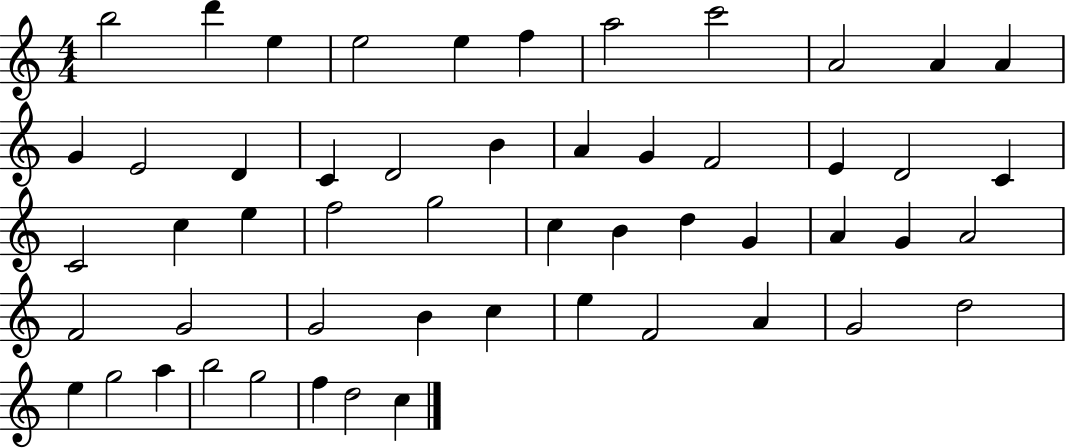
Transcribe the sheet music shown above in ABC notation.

X:1
T:
M:4/4
L:1/8
K:C
b4 d'2 e2 | e4 e2 f2 | a4 c'4 | A4 A2 A2 |
G2 E4 D2 | C2 D4 B2 | A2 G2 F4 | E2 D4 C2 |
C4 c2 e2 | f4 g4 | c2 B2 d2 G2 | A2 G2 A4 |
F4 G4 | G4 B2 c2 | e2 F4 A2 | G4 d4 |
e2 g4 a2 | b4 g4 | f2 d4 c2 |]